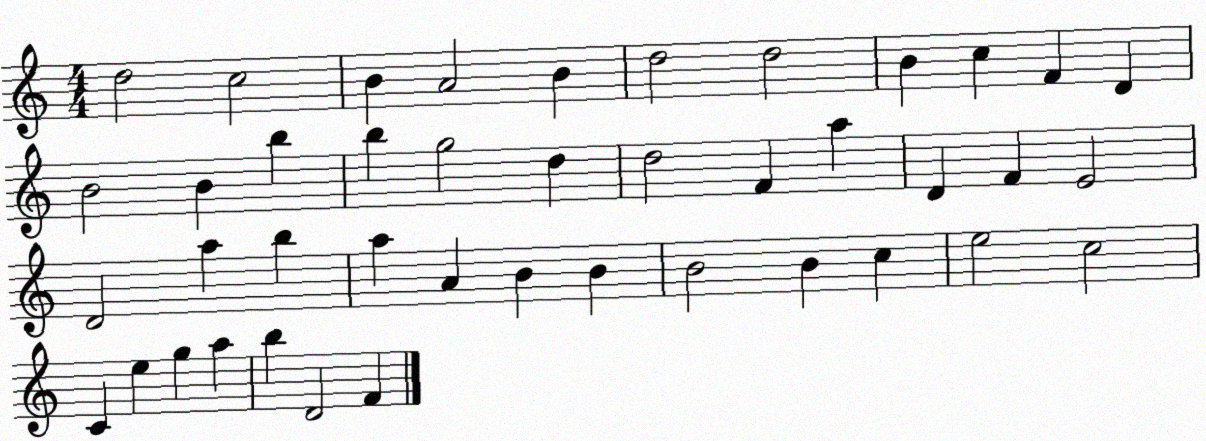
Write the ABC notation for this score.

X:1
T:
M:4/4
L:1/8
K:C
d4 c4 | B2 A4 B2 | d4 d4 | B2 c2 F2 D2 |
B4 B2 b2 | b2 g4 d2 | d4 F2 a2 | D2 F2 E4 |
D4 a2 b2 | a2 A2 B2 B2 | B4 B2 c2 | e4 c4 |
C2 e2 g2 a2 | b2 D4 F2 |]